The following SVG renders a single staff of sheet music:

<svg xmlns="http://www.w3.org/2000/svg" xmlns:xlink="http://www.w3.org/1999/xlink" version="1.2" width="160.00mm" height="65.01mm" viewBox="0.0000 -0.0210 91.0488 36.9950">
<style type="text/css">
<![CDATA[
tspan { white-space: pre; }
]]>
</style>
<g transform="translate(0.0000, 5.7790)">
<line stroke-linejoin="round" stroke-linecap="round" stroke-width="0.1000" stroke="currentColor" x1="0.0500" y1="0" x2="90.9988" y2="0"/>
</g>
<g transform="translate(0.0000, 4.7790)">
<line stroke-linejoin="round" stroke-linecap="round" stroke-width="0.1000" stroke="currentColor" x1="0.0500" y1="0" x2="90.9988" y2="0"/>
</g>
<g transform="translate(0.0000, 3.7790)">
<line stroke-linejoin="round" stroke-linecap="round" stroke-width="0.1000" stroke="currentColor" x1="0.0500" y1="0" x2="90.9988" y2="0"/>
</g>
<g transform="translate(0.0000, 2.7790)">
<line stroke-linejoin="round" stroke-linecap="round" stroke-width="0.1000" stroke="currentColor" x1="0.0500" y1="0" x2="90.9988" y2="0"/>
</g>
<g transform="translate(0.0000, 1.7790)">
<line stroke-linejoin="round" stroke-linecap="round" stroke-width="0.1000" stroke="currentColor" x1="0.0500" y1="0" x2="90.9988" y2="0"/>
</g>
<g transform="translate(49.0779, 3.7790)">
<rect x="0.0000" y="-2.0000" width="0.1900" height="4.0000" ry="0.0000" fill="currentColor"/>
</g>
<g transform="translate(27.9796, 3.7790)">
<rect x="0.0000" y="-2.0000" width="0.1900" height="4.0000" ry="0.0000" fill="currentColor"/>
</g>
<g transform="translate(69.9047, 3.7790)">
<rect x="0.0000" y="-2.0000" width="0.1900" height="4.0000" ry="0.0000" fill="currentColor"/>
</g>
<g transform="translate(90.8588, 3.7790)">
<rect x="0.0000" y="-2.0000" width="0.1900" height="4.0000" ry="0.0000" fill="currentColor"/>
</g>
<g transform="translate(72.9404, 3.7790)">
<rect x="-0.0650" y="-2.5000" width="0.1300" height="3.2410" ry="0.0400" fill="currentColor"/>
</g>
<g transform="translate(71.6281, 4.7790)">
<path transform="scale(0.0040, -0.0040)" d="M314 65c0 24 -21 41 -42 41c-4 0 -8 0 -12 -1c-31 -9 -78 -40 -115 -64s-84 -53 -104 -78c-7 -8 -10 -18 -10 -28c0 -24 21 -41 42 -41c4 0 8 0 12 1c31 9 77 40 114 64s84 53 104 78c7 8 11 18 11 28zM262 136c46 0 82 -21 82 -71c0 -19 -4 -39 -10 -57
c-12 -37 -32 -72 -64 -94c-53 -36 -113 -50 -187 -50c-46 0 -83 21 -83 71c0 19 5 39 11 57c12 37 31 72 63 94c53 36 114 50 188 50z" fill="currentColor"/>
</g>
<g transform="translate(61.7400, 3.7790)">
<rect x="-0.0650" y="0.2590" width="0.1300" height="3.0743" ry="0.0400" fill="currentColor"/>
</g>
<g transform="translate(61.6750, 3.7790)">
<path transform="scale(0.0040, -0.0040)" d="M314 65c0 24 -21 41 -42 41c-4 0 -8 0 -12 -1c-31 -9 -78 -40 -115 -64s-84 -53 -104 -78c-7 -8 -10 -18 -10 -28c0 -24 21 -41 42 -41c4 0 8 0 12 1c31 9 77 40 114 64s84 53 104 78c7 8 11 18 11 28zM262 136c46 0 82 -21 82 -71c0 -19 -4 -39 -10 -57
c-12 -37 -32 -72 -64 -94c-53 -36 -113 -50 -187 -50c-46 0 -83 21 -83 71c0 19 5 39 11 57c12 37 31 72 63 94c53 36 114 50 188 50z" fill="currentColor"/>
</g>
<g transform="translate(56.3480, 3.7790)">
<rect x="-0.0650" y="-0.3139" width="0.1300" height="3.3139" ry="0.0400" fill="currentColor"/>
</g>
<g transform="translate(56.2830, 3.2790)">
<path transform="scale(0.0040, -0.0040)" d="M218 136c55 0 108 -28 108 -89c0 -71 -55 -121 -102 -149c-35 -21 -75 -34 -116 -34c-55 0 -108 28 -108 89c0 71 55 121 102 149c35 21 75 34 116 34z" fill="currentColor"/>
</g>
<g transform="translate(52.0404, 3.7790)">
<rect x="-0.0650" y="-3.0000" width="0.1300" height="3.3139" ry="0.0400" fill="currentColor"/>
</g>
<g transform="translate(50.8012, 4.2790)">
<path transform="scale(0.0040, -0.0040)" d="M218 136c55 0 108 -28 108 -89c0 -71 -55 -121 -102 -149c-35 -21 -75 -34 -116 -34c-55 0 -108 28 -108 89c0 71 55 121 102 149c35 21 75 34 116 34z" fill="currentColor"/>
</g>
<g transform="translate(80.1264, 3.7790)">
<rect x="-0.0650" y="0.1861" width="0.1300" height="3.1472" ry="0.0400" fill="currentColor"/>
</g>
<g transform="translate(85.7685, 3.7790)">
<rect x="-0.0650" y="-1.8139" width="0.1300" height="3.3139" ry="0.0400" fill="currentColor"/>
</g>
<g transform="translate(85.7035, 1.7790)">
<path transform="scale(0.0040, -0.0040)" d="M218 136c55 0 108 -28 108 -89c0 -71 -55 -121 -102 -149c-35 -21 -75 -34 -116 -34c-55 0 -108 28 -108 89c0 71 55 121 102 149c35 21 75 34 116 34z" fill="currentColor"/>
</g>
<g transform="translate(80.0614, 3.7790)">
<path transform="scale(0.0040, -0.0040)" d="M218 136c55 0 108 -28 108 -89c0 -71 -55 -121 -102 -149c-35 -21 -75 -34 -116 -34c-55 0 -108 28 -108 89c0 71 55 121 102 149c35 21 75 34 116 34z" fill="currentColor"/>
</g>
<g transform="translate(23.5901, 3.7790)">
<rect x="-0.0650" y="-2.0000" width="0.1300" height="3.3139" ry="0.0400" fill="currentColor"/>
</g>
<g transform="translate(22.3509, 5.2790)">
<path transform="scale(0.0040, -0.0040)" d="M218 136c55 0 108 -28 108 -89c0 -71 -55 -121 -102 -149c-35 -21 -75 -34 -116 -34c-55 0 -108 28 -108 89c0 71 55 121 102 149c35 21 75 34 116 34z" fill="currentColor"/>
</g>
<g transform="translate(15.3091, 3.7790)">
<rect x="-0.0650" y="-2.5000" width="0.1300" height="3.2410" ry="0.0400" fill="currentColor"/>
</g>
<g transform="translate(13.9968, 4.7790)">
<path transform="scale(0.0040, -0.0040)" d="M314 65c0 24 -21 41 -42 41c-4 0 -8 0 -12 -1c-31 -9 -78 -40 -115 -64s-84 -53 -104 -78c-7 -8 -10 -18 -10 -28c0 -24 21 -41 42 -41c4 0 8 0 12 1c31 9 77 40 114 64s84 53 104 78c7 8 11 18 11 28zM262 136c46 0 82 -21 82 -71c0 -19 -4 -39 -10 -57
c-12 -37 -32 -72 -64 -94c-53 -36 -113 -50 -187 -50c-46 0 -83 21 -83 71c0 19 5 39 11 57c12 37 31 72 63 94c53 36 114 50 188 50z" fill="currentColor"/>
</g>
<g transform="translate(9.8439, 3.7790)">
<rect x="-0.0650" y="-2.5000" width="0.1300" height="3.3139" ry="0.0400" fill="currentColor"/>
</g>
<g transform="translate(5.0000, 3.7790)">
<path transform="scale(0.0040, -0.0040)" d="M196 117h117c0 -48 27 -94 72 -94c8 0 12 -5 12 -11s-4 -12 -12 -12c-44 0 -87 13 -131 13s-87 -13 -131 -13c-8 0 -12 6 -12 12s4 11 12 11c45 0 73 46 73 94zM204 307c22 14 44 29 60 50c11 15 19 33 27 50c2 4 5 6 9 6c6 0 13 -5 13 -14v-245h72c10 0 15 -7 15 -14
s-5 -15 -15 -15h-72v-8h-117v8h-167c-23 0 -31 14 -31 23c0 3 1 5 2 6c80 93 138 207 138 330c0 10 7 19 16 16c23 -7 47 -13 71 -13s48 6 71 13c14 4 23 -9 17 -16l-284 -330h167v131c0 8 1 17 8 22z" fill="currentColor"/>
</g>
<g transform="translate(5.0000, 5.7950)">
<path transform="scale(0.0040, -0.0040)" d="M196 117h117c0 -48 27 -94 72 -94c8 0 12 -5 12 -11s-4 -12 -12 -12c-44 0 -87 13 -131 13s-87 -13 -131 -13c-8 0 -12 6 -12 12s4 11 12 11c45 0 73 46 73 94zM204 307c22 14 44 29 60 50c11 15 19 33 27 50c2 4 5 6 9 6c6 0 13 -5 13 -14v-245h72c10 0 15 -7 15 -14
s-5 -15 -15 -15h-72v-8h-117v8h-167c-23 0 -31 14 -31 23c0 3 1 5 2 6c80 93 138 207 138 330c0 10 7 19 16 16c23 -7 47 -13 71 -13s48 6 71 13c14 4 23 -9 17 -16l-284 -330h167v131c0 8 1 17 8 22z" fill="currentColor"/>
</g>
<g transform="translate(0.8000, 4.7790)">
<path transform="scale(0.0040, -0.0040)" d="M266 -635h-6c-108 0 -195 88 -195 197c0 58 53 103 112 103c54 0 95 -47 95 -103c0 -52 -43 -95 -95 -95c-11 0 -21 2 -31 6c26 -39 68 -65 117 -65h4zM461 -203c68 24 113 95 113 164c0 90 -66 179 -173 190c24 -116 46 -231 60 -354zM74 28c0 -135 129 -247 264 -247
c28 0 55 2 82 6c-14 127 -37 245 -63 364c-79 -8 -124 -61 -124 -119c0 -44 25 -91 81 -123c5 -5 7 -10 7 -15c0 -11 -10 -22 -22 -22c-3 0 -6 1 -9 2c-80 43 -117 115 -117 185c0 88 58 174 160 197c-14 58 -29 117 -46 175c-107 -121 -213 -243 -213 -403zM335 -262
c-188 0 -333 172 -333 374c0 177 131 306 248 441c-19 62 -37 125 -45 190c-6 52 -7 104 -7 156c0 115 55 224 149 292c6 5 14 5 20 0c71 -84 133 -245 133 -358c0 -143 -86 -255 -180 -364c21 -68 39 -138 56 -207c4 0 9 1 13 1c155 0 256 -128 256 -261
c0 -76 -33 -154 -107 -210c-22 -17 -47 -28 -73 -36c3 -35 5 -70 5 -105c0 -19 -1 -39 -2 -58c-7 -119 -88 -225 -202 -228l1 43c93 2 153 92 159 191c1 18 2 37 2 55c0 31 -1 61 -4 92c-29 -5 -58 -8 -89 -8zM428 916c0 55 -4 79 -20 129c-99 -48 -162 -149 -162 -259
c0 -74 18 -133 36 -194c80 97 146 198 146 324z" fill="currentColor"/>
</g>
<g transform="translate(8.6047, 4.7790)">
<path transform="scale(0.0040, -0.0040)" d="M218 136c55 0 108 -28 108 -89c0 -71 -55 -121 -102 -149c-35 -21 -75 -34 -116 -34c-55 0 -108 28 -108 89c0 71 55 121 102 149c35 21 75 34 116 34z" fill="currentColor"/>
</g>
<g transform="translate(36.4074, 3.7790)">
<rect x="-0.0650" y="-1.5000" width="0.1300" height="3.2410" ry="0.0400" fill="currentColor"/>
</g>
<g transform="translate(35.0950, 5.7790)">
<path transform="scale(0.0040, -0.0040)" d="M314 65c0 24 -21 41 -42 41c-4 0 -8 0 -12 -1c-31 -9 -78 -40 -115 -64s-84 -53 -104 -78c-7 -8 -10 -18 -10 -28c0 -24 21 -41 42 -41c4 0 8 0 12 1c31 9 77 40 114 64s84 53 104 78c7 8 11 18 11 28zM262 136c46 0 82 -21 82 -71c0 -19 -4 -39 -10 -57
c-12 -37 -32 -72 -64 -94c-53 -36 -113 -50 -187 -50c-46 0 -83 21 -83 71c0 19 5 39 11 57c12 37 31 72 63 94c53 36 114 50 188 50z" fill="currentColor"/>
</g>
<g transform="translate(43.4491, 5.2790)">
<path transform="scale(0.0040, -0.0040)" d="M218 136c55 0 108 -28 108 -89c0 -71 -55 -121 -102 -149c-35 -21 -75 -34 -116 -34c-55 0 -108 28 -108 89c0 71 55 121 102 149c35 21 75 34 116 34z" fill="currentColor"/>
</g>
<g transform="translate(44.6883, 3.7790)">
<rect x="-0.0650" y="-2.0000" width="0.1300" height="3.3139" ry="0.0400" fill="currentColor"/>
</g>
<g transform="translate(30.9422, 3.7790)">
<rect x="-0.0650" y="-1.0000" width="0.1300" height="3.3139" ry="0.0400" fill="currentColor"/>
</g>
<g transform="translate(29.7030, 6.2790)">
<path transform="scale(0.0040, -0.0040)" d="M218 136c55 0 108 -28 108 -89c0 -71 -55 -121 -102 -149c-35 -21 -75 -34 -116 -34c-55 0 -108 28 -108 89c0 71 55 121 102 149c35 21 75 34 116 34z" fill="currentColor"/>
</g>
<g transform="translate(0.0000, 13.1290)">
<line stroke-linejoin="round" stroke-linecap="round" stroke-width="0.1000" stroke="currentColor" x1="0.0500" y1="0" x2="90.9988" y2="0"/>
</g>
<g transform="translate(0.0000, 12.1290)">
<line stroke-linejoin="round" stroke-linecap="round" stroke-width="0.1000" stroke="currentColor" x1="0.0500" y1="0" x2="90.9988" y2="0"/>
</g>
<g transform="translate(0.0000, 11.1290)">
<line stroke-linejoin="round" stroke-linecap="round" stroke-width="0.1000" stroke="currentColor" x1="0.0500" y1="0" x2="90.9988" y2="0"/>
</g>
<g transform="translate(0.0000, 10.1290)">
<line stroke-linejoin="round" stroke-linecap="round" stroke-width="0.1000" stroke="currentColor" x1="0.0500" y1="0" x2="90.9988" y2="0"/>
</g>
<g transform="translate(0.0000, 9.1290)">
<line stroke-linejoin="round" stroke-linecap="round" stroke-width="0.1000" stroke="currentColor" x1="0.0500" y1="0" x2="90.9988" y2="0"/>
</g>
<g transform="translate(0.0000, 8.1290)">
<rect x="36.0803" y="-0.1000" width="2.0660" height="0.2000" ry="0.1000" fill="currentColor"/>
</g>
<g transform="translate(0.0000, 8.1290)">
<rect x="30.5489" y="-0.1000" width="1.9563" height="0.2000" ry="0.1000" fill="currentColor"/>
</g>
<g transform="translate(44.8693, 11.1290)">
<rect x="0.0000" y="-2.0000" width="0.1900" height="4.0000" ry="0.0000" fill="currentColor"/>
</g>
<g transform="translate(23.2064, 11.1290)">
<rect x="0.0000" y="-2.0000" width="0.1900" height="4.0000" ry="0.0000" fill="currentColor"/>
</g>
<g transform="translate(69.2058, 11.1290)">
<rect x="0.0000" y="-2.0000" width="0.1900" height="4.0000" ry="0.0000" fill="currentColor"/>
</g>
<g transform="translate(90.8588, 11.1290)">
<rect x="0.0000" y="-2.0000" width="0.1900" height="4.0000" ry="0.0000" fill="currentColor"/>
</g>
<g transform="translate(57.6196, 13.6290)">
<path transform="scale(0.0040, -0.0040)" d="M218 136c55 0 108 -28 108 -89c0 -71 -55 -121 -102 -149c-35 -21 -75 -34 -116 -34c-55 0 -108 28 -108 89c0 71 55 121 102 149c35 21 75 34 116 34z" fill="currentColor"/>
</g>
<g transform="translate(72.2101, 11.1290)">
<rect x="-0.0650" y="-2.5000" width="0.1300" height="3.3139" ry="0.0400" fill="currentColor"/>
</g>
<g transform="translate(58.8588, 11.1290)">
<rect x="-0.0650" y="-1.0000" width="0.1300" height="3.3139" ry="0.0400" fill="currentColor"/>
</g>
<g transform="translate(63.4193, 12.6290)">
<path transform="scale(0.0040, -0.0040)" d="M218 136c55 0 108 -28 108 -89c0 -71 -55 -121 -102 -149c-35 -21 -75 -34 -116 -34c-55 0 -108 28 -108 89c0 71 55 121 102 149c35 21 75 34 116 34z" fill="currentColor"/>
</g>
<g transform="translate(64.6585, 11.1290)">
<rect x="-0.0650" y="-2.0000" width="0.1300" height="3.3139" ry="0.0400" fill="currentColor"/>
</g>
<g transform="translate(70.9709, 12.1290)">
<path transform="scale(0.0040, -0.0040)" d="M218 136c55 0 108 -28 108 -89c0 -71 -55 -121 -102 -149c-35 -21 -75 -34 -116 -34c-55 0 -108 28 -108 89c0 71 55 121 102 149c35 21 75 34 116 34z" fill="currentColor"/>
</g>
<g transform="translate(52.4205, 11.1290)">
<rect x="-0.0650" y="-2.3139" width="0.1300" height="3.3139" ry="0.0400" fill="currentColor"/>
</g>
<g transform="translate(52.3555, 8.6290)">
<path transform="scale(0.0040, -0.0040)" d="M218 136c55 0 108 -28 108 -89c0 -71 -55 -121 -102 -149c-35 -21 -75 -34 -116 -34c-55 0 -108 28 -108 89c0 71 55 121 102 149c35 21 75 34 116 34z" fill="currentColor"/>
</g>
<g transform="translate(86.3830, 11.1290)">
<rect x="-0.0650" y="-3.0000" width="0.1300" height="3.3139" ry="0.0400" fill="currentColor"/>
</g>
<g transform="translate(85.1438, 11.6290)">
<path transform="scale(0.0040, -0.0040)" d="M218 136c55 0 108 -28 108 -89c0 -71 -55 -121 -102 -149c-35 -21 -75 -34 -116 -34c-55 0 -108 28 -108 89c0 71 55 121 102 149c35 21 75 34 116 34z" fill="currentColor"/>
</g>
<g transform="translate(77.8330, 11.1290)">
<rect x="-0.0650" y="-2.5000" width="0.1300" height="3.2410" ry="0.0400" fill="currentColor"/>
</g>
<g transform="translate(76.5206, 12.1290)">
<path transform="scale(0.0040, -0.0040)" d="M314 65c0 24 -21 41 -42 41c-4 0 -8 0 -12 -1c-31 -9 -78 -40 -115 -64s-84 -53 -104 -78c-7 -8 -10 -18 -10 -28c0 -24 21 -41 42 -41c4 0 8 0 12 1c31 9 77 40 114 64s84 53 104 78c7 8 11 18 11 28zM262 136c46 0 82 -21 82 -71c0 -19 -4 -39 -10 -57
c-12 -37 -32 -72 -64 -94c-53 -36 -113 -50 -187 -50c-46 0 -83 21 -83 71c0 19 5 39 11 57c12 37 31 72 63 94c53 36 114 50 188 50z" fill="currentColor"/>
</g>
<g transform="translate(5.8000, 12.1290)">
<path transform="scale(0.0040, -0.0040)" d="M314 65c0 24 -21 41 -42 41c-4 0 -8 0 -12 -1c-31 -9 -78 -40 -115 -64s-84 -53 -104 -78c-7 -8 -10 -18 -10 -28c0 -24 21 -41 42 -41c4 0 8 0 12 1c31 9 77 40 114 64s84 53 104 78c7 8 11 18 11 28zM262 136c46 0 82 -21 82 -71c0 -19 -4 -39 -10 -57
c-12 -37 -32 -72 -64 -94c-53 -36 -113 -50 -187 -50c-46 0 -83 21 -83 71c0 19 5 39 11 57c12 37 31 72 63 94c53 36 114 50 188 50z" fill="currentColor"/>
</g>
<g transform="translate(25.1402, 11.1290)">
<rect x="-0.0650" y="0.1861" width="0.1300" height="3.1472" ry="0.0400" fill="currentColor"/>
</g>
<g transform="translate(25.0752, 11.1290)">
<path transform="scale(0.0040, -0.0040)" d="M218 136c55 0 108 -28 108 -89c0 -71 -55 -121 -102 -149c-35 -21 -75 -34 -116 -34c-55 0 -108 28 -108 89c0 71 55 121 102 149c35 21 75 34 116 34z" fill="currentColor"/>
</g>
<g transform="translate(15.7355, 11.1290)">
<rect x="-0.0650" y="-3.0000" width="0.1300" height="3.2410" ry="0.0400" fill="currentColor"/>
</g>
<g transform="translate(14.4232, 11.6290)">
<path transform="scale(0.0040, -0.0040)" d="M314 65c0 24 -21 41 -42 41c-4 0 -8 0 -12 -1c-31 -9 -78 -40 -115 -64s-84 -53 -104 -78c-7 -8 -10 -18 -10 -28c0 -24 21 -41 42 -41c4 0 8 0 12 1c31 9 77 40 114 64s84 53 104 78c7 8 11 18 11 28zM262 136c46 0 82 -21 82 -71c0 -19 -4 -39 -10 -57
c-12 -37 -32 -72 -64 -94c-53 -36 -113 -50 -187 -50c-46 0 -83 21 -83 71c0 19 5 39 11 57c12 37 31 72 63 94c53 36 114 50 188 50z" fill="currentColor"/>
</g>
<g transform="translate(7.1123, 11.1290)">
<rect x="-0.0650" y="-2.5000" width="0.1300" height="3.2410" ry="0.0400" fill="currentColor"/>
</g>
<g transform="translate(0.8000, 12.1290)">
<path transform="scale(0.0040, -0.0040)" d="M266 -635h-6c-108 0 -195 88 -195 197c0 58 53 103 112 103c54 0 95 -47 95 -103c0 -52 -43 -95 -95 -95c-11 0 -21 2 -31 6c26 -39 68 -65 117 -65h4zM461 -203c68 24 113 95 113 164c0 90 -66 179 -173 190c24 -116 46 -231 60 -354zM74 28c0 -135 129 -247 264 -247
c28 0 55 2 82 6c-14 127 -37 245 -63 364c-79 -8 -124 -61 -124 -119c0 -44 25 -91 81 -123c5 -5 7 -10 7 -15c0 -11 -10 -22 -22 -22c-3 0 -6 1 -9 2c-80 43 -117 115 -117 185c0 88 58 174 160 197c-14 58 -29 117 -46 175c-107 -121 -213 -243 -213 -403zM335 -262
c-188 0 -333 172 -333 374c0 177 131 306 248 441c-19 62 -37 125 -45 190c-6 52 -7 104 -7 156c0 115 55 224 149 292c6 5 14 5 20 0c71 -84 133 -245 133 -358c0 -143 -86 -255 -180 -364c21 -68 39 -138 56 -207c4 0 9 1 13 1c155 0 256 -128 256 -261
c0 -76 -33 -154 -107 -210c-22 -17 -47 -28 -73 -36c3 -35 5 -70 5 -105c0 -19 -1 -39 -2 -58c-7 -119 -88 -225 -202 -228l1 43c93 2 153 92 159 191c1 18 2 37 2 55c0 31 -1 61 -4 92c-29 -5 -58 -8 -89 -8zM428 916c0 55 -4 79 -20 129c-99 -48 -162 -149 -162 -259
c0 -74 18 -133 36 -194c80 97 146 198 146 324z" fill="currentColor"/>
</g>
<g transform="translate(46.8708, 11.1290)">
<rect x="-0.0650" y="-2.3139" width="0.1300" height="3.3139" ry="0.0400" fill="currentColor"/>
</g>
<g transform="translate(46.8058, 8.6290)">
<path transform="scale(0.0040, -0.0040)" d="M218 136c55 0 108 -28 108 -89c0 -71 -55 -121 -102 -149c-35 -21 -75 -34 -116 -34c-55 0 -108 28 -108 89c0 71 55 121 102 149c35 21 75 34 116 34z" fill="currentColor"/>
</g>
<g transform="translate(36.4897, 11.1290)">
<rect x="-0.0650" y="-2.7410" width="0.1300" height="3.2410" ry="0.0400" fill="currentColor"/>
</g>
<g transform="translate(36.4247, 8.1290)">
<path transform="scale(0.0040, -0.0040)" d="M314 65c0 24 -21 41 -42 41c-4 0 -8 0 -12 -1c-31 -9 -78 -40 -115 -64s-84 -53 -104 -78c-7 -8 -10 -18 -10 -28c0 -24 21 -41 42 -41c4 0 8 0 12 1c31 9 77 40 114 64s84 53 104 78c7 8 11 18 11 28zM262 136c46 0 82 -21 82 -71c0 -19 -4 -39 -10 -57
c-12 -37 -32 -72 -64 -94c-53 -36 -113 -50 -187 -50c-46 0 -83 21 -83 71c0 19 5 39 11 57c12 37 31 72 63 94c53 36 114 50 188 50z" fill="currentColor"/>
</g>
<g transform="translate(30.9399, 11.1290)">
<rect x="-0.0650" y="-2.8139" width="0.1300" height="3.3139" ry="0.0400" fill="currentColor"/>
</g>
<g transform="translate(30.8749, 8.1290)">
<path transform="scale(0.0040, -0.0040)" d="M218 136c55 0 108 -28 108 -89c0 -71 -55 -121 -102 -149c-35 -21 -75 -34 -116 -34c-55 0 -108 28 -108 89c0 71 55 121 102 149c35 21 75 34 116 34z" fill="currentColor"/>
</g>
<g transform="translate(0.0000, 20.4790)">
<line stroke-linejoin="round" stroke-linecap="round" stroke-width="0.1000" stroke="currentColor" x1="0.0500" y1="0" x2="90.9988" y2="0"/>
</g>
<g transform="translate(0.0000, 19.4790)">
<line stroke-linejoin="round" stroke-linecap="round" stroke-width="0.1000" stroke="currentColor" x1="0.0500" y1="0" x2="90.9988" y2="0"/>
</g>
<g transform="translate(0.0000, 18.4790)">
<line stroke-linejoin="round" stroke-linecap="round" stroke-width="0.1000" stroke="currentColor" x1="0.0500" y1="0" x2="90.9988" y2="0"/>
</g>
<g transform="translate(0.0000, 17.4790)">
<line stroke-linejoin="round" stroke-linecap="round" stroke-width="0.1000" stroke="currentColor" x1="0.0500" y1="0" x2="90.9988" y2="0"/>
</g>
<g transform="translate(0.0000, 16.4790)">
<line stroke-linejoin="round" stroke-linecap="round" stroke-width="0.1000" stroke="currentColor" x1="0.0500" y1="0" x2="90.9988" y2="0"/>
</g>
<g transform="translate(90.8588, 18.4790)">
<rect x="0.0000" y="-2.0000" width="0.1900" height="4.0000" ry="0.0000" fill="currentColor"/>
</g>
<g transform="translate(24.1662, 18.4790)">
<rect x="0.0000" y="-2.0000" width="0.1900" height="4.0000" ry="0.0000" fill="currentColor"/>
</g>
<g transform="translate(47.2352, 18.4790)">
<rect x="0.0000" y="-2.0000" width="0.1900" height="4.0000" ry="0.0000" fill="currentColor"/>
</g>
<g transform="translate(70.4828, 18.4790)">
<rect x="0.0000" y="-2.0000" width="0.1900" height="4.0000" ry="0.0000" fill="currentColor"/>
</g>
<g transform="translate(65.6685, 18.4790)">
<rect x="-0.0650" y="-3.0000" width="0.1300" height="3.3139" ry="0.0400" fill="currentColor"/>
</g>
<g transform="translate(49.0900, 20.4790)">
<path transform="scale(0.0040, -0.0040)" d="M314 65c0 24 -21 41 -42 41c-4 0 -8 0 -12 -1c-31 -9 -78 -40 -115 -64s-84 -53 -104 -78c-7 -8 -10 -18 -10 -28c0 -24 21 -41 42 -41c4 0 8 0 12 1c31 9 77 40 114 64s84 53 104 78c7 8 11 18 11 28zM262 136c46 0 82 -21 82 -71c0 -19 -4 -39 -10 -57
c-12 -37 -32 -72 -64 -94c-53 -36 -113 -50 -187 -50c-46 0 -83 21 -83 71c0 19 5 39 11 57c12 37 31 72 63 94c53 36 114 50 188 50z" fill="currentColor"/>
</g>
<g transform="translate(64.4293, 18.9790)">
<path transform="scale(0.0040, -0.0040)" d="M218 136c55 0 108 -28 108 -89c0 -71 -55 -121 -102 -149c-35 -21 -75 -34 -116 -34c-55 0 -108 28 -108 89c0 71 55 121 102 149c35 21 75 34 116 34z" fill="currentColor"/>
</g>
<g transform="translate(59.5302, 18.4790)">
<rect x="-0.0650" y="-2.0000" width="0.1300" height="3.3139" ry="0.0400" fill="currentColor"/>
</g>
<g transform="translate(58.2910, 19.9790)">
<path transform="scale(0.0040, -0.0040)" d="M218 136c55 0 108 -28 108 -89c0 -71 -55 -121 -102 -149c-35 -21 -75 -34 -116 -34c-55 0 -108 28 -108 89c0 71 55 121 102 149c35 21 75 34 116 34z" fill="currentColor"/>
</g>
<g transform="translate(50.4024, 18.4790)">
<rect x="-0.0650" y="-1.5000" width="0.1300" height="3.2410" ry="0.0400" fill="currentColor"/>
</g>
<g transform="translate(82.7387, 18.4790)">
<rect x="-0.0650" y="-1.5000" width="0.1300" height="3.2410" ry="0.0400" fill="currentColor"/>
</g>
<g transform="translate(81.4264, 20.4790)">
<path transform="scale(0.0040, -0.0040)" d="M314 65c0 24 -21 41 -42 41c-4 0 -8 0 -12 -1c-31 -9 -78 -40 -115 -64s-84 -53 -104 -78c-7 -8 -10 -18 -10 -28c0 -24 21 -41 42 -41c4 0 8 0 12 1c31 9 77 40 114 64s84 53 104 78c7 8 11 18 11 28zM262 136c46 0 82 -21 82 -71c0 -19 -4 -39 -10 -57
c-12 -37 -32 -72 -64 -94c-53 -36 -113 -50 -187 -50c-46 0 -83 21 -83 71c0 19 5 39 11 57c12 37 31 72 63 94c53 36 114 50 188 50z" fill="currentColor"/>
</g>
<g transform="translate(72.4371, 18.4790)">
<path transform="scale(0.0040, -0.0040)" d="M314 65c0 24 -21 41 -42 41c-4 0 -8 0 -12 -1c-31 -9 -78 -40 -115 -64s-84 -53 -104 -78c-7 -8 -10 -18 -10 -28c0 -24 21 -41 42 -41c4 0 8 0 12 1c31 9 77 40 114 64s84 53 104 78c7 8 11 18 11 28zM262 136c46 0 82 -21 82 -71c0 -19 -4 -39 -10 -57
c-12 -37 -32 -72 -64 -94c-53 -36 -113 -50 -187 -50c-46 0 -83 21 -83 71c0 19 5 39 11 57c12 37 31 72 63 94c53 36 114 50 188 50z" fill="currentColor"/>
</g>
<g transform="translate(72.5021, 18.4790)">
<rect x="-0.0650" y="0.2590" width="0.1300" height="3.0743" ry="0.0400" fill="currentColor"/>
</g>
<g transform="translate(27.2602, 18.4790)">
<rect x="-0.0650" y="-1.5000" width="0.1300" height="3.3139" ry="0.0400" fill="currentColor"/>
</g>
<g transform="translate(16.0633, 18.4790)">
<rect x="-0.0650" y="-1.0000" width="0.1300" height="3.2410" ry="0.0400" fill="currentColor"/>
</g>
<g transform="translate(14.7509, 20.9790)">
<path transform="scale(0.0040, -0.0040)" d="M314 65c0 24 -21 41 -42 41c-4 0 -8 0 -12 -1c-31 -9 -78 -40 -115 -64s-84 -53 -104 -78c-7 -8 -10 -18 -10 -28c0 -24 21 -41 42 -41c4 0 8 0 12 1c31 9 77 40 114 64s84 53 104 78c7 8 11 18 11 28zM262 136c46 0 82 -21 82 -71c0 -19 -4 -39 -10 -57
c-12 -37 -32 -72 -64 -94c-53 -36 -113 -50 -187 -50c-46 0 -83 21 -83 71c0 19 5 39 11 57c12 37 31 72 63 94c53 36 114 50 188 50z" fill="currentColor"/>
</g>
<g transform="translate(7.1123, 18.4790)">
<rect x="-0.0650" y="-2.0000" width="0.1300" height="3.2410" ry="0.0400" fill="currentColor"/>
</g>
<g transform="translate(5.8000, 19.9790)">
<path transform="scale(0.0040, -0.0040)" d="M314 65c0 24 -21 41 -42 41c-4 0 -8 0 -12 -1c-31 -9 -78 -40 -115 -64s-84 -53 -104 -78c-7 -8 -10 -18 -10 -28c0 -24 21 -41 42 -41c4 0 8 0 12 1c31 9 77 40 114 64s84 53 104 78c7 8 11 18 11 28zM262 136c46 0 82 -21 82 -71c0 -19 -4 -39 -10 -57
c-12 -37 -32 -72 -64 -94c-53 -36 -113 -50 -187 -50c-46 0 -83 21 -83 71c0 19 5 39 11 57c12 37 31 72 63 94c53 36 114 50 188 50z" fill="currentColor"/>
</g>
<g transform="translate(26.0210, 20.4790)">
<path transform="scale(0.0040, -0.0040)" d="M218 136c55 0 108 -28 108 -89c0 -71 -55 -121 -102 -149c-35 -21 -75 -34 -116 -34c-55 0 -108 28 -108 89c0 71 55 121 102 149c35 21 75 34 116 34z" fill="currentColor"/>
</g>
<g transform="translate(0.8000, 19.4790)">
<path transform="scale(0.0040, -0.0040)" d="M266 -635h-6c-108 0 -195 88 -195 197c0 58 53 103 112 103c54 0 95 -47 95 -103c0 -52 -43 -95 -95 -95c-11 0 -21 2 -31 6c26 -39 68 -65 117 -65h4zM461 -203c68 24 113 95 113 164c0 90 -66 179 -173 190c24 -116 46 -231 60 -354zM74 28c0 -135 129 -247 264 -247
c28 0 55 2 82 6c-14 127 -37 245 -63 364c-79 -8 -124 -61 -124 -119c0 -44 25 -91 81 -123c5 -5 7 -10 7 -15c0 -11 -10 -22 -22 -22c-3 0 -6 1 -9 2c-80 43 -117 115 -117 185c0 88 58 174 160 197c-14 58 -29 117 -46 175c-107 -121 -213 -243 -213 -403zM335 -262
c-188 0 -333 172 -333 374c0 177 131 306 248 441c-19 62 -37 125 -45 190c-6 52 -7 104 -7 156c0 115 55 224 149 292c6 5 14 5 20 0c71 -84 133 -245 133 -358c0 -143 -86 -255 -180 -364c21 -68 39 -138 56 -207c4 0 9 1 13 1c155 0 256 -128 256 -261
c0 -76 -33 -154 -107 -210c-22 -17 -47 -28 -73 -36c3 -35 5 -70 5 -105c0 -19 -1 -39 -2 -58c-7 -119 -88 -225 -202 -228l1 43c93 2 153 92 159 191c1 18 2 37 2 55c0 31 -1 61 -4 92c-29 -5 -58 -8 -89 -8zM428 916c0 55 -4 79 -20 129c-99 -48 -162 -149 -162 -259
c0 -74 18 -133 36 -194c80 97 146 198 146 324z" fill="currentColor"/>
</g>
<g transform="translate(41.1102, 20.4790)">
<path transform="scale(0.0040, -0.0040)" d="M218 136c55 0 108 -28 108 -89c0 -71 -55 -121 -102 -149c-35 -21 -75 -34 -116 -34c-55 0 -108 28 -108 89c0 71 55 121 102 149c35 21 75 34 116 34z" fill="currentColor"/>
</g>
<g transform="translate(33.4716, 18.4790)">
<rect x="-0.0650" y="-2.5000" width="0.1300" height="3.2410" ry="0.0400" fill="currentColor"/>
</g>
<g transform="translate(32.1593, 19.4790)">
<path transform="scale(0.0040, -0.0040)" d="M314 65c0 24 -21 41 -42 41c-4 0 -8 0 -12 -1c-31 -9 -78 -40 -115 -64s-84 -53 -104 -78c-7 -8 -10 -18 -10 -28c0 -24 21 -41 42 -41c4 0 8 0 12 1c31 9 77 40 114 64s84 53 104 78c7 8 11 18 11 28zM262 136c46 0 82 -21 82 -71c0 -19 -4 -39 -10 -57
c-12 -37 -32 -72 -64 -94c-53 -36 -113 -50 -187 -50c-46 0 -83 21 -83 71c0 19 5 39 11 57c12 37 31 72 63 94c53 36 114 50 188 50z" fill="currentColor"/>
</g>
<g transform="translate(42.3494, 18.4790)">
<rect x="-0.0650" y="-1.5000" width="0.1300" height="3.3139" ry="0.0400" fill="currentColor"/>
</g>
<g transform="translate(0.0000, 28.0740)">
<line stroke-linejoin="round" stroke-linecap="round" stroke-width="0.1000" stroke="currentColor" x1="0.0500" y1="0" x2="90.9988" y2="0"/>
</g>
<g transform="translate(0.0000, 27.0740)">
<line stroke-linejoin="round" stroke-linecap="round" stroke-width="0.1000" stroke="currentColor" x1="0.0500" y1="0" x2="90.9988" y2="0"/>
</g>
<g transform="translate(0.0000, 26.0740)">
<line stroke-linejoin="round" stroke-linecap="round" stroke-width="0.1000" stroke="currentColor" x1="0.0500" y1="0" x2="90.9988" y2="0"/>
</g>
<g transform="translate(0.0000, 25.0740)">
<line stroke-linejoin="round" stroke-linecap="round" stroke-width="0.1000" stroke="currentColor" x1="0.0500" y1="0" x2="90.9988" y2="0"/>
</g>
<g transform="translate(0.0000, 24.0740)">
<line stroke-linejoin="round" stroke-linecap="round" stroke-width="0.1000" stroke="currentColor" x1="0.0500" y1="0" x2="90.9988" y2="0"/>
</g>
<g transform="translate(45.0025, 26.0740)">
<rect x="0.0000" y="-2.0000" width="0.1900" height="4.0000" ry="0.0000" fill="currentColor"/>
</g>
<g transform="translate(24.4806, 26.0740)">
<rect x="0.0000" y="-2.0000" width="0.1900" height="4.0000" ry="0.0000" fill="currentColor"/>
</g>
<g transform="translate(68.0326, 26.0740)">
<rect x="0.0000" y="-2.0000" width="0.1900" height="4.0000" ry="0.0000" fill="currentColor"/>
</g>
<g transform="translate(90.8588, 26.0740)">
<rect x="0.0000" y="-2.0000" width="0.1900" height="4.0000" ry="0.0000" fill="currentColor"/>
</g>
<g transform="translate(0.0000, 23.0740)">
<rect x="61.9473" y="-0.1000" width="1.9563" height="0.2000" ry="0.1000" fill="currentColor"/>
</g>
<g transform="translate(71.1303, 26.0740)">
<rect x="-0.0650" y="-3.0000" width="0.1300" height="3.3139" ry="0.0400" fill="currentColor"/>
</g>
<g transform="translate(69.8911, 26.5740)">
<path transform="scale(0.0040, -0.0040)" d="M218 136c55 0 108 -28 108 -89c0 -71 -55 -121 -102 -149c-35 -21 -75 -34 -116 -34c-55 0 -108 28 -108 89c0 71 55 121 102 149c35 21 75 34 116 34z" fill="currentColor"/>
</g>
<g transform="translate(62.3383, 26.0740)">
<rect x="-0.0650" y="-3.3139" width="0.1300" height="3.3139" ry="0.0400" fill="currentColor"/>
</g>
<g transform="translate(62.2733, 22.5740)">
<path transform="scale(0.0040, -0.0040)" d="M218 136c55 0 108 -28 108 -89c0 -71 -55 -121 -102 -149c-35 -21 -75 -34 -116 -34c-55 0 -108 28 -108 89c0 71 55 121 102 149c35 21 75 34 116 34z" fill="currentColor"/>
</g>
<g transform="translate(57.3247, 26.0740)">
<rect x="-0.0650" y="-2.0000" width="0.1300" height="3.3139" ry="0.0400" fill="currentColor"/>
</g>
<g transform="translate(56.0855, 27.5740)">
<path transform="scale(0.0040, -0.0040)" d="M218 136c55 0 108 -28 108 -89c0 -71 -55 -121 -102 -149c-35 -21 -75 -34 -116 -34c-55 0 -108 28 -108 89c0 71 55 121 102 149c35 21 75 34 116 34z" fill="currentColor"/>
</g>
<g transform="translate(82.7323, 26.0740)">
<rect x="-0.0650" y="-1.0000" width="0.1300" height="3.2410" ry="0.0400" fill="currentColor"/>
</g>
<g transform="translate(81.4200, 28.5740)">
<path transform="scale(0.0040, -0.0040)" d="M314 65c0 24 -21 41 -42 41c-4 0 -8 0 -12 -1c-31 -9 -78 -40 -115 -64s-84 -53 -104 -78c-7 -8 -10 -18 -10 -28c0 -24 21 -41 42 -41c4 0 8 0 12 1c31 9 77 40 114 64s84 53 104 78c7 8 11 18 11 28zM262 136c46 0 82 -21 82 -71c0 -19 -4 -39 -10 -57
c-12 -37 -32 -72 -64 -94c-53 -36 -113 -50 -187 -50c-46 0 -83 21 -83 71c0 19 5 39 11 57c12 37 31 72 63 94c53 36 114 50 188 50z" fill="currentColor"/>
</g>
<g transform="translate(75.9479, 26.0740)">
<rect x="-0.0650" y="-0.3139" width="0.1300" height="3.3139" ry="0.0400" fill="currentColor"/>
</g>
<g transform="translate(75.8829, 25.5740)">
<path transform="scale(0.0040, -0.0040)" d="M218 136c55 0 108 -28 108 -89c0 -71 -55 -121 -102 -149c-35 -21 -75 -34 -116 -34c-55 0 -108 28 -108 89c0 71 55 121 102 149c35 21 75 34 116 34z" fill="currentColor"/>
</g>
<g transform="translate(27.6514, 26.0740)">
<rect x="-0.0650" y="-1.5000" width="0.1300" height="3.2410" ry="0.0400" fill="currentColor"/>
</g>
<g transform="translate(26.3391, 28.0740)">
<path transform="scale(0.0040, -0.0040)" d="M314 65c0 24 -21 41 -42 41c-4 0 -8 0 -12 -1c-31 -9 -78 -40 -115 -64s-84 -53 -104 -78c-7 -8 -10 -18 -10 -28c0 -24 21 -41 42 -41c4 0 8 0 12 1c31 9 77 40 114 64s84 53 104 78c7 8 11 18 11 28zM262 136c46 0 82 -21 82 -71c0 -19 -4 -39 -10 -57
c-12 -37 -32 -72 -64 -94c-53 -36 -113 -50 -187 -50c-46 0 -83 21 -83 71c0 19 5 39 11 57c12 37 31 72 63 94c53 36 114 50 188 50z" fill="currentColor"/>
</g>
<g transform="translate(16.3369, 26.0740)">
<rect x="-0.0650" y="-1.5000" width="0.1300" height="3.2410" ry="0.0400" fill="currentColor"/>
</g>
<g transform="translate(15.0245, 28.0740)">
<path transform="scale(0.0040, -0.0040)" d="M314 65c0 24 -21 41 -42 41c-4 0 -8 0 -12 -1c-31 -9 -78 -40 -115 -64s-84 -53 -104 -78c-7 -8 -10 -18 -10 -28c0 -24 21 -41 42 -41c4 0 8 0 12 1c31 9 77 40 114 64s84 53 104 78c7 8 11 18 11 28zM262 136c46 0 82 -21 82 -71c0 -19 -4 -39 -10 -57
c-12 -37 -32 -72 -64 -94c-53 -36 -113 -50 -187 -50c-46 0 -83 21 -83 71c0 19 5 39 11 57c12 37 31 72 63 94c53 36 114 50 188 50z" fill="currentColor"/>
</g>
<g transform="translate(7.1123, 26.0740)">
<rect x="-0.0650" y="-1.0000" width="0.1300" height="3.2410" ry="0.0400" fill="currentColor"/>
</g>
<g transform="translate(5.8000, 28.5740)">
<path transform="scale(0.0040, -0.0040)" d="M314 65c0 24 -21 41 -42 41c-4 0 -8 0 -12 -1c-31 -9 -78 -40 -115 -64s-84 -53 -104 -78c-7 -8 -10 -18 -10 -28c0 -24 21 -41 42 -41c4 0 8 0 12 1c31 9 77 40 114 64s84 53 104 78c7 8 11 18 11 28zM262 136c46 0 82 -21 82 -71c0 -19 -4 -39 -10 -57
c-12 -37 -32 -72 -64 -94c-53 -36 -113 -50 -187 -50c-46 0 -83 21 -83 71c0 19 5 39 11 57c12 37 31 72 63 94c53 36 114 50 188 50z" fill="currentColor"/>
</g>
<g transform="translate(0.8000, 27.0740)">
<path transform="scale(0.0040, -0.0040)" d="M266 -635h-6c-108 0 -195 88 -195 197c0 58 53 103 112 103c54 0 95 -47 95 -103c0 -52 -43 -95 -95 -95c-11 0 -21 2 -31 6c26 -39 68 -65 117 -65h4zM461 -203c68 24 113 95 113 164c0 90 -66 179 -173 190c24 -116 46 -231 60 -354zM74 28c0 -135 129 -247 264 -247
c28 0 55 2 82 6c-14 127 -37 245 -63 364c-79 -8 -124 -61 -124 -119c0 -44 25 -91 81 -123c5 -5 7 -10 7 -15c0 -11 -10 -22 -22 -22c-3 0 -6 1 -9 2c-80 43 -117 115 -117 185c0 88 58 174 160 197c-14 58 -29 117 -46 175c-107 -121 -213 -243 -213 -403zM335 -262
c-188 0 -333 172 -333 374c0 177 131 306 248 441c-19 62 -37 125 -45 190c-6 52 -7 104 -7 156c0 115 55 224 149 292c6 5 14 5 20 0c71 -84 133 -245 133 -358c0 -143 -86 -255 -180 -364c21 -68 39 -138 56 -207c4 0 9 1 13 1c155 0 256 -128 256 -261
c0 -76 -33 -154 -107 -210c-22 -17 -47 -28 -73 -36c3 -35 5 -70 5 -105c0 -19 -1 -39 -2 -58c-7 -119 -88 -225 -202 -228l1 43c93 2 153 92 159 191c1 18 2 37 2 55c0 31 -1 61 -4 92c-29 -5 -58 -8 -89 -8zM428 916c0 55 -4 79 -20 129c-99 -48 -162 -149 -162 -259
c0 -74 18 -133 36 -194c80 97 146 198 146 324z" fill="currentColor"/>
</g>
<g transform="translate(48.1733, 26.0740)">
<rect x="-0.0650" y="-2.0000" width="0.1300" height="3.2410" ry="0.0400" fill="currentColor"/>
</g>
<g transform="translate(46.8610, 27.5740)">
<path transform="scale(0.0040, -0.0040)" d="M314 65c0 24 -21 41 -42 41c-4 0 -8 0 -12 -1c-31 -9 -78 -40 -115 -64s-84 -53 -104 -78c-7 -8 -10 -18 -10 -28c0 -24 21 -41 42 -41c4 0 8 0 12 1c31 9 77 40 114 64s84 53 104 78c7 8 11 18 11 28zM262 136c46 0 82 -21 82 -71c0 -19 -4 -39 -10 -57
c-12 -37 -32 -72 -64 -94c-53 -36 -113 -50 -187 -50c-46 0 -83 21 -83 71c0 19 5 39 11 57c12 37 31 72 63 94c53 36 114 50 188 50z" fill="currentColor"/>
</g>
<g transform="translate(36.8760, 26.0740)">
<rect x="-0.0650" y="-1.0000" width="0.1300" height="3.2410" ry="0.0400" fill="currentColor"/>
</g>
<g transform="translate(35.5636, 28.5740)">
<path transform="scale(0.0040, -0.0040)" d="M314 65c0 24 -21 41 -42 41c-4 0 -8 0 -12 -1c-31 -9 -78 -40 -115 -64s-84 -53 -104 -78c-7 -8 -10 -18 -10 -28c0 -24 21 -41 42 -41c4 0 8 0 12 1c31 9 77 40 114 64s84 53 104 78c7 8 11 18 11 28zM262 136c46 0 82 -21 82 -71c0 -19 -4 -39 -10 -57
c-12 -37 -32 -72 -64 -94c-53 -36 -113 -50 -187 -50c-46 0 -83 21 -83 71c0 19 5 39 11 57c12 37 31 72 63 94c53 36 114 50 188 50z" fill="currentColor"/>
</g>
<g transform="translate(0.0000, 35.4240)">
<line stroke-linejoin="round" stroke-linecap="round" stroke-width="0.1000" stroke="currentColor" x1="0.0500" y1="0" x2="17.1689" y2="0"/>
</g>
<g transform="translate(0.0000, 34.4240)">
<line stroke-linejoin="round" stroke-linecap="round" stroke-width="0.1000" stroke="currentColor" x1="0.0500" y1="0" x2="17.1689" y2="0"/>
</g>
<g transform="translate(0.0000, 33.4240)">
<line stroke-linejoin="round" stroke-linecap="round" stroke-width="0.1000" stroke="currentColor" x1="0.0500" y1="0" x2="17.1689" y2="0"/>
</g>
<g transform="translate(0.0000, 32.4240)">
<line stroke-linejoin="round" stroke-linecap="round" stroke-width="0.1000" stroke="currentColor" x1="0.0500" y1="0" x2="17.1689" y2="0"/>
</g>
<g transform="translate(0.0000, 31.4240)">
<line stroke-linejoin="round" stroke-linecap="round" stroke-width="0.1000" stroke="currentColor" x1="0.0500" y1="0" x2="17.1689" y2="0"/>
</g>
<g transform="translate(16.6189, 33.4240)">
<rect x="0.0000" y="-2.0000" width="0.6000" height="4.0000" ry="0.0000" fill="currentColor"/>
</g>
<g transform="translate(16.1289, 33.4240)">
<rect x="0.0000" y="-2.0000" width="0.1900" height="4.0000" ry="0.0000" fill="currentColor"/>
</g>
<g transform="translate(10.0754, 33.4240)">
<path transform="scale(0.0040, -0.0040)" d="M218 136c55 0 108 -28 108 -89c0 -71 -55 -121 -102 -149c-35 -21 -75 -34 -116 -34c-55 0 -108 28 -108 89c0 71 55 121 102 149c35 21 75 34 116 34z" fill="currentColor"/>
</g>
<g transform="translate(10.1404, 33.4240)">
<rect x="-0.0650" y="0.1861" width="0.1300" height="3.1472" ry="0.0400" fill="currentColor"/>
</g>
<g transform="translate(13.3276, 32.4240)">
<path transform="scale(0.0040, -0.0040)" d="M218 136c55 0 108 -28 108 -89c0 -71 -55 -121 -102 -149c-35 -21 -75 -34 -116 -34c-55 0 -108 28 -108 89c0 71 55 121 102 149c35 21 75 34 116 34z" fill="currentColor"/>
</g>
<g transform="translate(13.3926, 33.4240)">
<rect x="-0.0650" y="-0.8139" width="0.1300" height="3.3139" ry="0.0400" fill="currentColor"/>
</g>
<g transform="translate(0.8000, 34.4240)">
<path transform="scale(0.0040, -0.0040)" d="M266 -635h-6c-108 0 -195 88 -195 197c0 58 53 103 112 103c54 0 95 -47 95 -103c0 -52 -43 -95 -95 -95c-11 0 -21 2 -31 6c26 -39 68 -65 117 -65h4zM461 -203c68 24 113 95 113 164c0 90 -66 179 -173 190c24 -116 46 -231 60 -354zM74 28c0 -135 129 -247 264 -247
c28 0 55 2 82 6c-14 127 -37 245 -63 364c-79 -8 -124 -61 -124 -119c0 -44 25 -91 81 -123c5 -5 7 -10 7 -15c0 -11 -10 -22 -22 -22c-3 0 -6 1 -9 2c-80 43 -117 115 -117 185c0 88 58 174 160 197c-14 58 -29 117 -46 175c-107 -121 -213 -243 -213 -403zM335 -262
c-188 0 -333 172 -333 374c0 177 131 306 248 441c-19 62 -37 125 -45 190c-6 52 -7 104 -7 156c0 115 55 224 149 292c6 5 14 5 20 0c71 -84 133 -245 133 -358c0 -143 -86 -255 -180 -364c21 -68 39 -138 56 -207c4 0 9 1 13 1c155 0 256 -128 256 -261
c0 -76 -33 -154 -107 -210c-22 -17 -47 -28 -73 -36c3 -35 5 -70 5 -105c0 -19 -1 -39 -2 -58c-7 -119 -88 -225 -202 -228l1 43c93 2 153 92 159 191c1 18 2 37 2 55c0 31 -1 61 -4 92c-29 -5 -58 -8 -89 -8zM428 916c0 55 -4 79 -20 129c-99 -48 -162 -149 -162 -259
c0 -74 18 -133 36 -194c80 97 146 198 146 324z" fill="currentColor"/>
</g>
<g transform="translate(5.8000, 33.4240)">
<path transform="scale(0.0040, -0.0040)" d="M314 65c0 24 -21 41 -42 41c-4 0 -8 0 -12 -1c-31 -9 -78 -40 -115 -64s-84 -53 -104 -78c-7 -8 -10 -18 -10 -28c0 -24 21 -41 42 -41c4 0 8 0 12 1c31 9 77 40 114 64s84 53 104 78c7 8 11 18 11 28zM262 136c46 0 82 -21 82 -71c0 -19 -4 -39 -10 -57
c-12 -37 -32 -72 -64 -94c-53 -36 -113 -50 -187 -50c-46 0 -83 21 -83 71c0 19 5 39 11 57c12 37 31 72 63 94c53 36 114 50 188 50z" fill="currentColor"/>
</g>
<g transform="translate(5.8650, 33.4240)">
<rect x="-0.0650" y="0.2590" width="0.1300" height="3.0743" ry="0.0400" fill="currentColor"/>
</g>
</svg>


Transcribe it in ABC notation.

X:1
T:
M:4/4
L:1/8
K:C
G2 G4 F2 | D2 E4 F2 | A2 c2 B4 | G4 B2 f2 |
G4 A4 | B2 a2 a4 | g2 g2 D2 F2 | G2 G4 A2 |
F4 D4 | E2 G4 E2 | E4 F2 A2 | B4 E4 |
D4 E4 | E4 D4 | F4 F2 b2 | A2 c2 D4 |
B4 B2 d2 |]